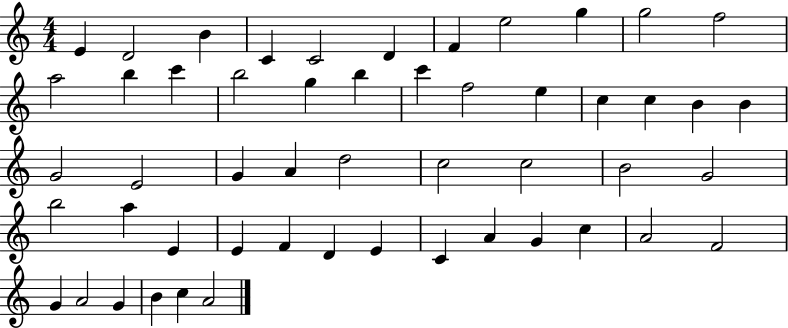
{
  \clef treble
  \numericTimeSignature
  \time 4/4
  \key c \major
  e'4 d'2 b'4 | c'4 c'2 d'4 | f'4 e''2 g''4 | g''2 f''2 | \break a''2 b''4 c'''4 | b''2 g''4 b''4 | c'''4 f''2 e''4 | c''4 c''4 b'4 b'4 | \break g'2 e'2 | g'4 a'4 d''2 | c''2 c''2 | b'2 g'2 | \break b''2 a''4 e'4 | e'4 f'4 d'4 e'4 | c'4 a'4 g'4 c''4 | a'2 f'2 | \break g'4 a'2 g'4 | b'4 c''4 a'2 | \bar "|."
}